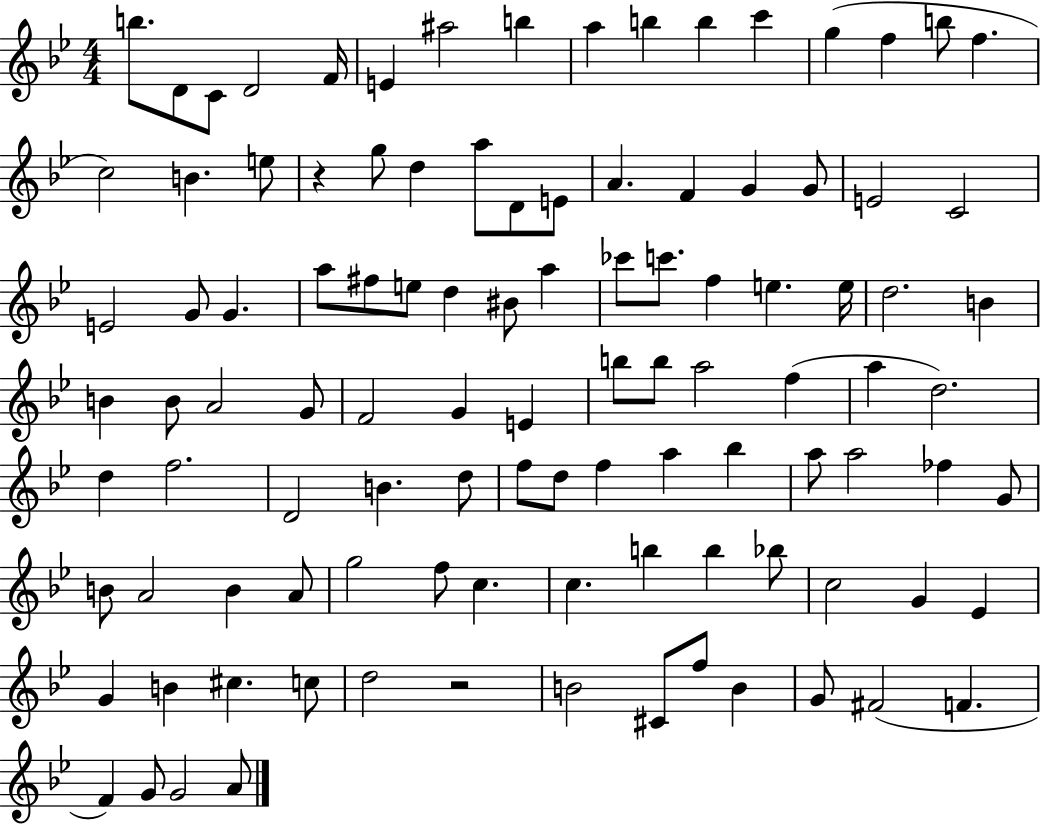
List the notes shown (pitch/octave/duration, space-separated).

B5/e. D4/e C4/e D4/h F4/s E4/q A#5/h B5/q A5/q B5/q B5/q C6/q G5/q F5/q B5/e F5/q. C5/h B4/q. E5/e R/q G5/e D5/q A5/e D4/e E4/e A4/q. F4/q G4/q G4/e E4/h C4/h E4/h G4/e G4/q. A5/e F#5/e E5/e D5/q B#4/e A5/q Cb6/e C6/e. F5/q E5/q. E5/s D5/h. B4/q B4/q B4/e A4/h G4/e F4/h G4/q E4/q B5/e B5/e A5/h F5/q A5/q D5/h. D5/q F5/h. D4/h B4/q. D5/e F5/e D5/e F5/q A5/q Bb5/q A5/e A5/h Fb5/q G4/e B4/e A4/h B4/q A4/e G5/h F5/e C5/q. C5/q. B5/q B5/q Bb5/e C5/h G4/q Eb4/q G4/q B4/q C#5/q. C5/e D5/h R/h B4/h C#4/e F5/e B4/q G4/e F#4/h F4/q. F4/q G4/e G4/h A4/e